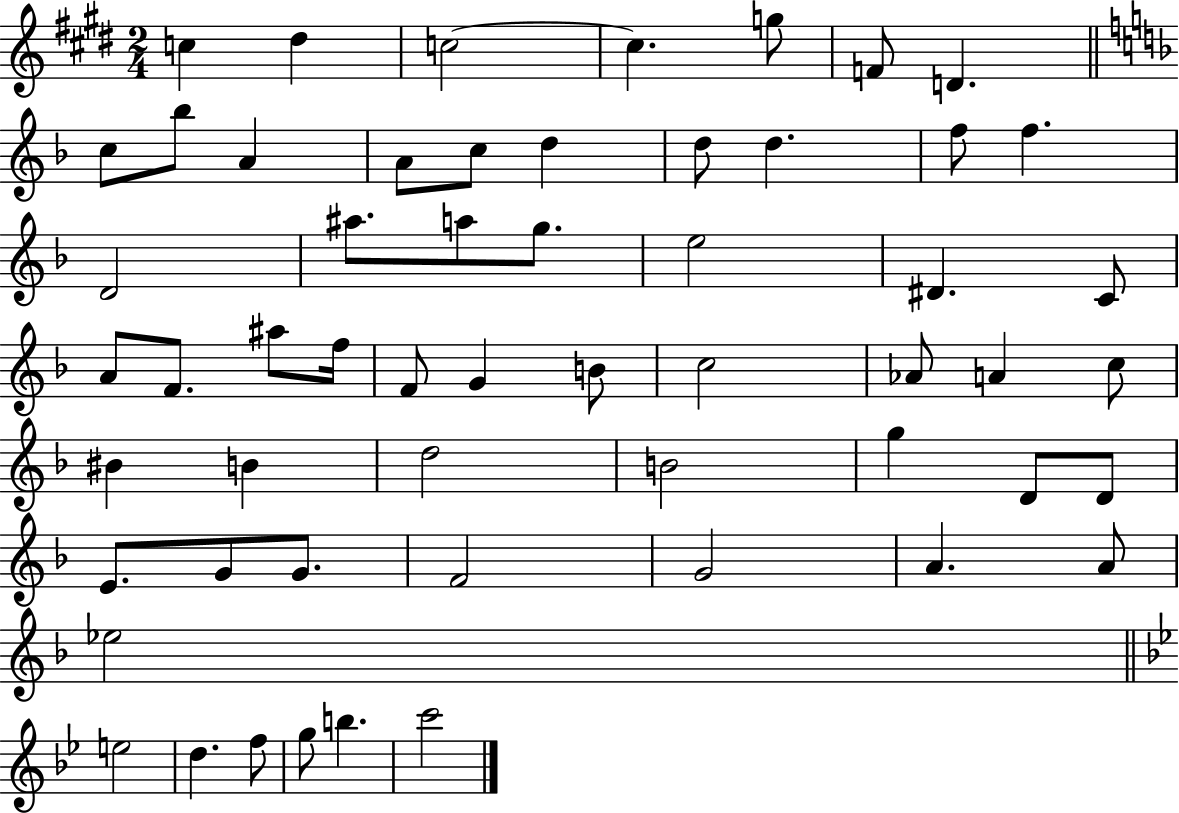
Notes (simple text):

C5/q D#5/q C5/h C5/q. G5/e F4/e D4/q. C5/e Bb5/e A4/q A4/e C5/e D5/q D5/e D5/q. F5/e F5/q. D4/h A#5/e. A5/e G5/e. E5/h D#4/q. C4/e A4/e F4/e. A#5/e F5/s F4/e G4/q B4/e C5/h Ab4/e A4/q C5/e B#4/q B4/q D5/h B4/h G5/q D4/e D4/e E4/e. G4/e G4/e. F4/h G4/h A4/q. A4/e Eb5/h E5/h D5/q. F5/e G5/e B5/q. C6/h